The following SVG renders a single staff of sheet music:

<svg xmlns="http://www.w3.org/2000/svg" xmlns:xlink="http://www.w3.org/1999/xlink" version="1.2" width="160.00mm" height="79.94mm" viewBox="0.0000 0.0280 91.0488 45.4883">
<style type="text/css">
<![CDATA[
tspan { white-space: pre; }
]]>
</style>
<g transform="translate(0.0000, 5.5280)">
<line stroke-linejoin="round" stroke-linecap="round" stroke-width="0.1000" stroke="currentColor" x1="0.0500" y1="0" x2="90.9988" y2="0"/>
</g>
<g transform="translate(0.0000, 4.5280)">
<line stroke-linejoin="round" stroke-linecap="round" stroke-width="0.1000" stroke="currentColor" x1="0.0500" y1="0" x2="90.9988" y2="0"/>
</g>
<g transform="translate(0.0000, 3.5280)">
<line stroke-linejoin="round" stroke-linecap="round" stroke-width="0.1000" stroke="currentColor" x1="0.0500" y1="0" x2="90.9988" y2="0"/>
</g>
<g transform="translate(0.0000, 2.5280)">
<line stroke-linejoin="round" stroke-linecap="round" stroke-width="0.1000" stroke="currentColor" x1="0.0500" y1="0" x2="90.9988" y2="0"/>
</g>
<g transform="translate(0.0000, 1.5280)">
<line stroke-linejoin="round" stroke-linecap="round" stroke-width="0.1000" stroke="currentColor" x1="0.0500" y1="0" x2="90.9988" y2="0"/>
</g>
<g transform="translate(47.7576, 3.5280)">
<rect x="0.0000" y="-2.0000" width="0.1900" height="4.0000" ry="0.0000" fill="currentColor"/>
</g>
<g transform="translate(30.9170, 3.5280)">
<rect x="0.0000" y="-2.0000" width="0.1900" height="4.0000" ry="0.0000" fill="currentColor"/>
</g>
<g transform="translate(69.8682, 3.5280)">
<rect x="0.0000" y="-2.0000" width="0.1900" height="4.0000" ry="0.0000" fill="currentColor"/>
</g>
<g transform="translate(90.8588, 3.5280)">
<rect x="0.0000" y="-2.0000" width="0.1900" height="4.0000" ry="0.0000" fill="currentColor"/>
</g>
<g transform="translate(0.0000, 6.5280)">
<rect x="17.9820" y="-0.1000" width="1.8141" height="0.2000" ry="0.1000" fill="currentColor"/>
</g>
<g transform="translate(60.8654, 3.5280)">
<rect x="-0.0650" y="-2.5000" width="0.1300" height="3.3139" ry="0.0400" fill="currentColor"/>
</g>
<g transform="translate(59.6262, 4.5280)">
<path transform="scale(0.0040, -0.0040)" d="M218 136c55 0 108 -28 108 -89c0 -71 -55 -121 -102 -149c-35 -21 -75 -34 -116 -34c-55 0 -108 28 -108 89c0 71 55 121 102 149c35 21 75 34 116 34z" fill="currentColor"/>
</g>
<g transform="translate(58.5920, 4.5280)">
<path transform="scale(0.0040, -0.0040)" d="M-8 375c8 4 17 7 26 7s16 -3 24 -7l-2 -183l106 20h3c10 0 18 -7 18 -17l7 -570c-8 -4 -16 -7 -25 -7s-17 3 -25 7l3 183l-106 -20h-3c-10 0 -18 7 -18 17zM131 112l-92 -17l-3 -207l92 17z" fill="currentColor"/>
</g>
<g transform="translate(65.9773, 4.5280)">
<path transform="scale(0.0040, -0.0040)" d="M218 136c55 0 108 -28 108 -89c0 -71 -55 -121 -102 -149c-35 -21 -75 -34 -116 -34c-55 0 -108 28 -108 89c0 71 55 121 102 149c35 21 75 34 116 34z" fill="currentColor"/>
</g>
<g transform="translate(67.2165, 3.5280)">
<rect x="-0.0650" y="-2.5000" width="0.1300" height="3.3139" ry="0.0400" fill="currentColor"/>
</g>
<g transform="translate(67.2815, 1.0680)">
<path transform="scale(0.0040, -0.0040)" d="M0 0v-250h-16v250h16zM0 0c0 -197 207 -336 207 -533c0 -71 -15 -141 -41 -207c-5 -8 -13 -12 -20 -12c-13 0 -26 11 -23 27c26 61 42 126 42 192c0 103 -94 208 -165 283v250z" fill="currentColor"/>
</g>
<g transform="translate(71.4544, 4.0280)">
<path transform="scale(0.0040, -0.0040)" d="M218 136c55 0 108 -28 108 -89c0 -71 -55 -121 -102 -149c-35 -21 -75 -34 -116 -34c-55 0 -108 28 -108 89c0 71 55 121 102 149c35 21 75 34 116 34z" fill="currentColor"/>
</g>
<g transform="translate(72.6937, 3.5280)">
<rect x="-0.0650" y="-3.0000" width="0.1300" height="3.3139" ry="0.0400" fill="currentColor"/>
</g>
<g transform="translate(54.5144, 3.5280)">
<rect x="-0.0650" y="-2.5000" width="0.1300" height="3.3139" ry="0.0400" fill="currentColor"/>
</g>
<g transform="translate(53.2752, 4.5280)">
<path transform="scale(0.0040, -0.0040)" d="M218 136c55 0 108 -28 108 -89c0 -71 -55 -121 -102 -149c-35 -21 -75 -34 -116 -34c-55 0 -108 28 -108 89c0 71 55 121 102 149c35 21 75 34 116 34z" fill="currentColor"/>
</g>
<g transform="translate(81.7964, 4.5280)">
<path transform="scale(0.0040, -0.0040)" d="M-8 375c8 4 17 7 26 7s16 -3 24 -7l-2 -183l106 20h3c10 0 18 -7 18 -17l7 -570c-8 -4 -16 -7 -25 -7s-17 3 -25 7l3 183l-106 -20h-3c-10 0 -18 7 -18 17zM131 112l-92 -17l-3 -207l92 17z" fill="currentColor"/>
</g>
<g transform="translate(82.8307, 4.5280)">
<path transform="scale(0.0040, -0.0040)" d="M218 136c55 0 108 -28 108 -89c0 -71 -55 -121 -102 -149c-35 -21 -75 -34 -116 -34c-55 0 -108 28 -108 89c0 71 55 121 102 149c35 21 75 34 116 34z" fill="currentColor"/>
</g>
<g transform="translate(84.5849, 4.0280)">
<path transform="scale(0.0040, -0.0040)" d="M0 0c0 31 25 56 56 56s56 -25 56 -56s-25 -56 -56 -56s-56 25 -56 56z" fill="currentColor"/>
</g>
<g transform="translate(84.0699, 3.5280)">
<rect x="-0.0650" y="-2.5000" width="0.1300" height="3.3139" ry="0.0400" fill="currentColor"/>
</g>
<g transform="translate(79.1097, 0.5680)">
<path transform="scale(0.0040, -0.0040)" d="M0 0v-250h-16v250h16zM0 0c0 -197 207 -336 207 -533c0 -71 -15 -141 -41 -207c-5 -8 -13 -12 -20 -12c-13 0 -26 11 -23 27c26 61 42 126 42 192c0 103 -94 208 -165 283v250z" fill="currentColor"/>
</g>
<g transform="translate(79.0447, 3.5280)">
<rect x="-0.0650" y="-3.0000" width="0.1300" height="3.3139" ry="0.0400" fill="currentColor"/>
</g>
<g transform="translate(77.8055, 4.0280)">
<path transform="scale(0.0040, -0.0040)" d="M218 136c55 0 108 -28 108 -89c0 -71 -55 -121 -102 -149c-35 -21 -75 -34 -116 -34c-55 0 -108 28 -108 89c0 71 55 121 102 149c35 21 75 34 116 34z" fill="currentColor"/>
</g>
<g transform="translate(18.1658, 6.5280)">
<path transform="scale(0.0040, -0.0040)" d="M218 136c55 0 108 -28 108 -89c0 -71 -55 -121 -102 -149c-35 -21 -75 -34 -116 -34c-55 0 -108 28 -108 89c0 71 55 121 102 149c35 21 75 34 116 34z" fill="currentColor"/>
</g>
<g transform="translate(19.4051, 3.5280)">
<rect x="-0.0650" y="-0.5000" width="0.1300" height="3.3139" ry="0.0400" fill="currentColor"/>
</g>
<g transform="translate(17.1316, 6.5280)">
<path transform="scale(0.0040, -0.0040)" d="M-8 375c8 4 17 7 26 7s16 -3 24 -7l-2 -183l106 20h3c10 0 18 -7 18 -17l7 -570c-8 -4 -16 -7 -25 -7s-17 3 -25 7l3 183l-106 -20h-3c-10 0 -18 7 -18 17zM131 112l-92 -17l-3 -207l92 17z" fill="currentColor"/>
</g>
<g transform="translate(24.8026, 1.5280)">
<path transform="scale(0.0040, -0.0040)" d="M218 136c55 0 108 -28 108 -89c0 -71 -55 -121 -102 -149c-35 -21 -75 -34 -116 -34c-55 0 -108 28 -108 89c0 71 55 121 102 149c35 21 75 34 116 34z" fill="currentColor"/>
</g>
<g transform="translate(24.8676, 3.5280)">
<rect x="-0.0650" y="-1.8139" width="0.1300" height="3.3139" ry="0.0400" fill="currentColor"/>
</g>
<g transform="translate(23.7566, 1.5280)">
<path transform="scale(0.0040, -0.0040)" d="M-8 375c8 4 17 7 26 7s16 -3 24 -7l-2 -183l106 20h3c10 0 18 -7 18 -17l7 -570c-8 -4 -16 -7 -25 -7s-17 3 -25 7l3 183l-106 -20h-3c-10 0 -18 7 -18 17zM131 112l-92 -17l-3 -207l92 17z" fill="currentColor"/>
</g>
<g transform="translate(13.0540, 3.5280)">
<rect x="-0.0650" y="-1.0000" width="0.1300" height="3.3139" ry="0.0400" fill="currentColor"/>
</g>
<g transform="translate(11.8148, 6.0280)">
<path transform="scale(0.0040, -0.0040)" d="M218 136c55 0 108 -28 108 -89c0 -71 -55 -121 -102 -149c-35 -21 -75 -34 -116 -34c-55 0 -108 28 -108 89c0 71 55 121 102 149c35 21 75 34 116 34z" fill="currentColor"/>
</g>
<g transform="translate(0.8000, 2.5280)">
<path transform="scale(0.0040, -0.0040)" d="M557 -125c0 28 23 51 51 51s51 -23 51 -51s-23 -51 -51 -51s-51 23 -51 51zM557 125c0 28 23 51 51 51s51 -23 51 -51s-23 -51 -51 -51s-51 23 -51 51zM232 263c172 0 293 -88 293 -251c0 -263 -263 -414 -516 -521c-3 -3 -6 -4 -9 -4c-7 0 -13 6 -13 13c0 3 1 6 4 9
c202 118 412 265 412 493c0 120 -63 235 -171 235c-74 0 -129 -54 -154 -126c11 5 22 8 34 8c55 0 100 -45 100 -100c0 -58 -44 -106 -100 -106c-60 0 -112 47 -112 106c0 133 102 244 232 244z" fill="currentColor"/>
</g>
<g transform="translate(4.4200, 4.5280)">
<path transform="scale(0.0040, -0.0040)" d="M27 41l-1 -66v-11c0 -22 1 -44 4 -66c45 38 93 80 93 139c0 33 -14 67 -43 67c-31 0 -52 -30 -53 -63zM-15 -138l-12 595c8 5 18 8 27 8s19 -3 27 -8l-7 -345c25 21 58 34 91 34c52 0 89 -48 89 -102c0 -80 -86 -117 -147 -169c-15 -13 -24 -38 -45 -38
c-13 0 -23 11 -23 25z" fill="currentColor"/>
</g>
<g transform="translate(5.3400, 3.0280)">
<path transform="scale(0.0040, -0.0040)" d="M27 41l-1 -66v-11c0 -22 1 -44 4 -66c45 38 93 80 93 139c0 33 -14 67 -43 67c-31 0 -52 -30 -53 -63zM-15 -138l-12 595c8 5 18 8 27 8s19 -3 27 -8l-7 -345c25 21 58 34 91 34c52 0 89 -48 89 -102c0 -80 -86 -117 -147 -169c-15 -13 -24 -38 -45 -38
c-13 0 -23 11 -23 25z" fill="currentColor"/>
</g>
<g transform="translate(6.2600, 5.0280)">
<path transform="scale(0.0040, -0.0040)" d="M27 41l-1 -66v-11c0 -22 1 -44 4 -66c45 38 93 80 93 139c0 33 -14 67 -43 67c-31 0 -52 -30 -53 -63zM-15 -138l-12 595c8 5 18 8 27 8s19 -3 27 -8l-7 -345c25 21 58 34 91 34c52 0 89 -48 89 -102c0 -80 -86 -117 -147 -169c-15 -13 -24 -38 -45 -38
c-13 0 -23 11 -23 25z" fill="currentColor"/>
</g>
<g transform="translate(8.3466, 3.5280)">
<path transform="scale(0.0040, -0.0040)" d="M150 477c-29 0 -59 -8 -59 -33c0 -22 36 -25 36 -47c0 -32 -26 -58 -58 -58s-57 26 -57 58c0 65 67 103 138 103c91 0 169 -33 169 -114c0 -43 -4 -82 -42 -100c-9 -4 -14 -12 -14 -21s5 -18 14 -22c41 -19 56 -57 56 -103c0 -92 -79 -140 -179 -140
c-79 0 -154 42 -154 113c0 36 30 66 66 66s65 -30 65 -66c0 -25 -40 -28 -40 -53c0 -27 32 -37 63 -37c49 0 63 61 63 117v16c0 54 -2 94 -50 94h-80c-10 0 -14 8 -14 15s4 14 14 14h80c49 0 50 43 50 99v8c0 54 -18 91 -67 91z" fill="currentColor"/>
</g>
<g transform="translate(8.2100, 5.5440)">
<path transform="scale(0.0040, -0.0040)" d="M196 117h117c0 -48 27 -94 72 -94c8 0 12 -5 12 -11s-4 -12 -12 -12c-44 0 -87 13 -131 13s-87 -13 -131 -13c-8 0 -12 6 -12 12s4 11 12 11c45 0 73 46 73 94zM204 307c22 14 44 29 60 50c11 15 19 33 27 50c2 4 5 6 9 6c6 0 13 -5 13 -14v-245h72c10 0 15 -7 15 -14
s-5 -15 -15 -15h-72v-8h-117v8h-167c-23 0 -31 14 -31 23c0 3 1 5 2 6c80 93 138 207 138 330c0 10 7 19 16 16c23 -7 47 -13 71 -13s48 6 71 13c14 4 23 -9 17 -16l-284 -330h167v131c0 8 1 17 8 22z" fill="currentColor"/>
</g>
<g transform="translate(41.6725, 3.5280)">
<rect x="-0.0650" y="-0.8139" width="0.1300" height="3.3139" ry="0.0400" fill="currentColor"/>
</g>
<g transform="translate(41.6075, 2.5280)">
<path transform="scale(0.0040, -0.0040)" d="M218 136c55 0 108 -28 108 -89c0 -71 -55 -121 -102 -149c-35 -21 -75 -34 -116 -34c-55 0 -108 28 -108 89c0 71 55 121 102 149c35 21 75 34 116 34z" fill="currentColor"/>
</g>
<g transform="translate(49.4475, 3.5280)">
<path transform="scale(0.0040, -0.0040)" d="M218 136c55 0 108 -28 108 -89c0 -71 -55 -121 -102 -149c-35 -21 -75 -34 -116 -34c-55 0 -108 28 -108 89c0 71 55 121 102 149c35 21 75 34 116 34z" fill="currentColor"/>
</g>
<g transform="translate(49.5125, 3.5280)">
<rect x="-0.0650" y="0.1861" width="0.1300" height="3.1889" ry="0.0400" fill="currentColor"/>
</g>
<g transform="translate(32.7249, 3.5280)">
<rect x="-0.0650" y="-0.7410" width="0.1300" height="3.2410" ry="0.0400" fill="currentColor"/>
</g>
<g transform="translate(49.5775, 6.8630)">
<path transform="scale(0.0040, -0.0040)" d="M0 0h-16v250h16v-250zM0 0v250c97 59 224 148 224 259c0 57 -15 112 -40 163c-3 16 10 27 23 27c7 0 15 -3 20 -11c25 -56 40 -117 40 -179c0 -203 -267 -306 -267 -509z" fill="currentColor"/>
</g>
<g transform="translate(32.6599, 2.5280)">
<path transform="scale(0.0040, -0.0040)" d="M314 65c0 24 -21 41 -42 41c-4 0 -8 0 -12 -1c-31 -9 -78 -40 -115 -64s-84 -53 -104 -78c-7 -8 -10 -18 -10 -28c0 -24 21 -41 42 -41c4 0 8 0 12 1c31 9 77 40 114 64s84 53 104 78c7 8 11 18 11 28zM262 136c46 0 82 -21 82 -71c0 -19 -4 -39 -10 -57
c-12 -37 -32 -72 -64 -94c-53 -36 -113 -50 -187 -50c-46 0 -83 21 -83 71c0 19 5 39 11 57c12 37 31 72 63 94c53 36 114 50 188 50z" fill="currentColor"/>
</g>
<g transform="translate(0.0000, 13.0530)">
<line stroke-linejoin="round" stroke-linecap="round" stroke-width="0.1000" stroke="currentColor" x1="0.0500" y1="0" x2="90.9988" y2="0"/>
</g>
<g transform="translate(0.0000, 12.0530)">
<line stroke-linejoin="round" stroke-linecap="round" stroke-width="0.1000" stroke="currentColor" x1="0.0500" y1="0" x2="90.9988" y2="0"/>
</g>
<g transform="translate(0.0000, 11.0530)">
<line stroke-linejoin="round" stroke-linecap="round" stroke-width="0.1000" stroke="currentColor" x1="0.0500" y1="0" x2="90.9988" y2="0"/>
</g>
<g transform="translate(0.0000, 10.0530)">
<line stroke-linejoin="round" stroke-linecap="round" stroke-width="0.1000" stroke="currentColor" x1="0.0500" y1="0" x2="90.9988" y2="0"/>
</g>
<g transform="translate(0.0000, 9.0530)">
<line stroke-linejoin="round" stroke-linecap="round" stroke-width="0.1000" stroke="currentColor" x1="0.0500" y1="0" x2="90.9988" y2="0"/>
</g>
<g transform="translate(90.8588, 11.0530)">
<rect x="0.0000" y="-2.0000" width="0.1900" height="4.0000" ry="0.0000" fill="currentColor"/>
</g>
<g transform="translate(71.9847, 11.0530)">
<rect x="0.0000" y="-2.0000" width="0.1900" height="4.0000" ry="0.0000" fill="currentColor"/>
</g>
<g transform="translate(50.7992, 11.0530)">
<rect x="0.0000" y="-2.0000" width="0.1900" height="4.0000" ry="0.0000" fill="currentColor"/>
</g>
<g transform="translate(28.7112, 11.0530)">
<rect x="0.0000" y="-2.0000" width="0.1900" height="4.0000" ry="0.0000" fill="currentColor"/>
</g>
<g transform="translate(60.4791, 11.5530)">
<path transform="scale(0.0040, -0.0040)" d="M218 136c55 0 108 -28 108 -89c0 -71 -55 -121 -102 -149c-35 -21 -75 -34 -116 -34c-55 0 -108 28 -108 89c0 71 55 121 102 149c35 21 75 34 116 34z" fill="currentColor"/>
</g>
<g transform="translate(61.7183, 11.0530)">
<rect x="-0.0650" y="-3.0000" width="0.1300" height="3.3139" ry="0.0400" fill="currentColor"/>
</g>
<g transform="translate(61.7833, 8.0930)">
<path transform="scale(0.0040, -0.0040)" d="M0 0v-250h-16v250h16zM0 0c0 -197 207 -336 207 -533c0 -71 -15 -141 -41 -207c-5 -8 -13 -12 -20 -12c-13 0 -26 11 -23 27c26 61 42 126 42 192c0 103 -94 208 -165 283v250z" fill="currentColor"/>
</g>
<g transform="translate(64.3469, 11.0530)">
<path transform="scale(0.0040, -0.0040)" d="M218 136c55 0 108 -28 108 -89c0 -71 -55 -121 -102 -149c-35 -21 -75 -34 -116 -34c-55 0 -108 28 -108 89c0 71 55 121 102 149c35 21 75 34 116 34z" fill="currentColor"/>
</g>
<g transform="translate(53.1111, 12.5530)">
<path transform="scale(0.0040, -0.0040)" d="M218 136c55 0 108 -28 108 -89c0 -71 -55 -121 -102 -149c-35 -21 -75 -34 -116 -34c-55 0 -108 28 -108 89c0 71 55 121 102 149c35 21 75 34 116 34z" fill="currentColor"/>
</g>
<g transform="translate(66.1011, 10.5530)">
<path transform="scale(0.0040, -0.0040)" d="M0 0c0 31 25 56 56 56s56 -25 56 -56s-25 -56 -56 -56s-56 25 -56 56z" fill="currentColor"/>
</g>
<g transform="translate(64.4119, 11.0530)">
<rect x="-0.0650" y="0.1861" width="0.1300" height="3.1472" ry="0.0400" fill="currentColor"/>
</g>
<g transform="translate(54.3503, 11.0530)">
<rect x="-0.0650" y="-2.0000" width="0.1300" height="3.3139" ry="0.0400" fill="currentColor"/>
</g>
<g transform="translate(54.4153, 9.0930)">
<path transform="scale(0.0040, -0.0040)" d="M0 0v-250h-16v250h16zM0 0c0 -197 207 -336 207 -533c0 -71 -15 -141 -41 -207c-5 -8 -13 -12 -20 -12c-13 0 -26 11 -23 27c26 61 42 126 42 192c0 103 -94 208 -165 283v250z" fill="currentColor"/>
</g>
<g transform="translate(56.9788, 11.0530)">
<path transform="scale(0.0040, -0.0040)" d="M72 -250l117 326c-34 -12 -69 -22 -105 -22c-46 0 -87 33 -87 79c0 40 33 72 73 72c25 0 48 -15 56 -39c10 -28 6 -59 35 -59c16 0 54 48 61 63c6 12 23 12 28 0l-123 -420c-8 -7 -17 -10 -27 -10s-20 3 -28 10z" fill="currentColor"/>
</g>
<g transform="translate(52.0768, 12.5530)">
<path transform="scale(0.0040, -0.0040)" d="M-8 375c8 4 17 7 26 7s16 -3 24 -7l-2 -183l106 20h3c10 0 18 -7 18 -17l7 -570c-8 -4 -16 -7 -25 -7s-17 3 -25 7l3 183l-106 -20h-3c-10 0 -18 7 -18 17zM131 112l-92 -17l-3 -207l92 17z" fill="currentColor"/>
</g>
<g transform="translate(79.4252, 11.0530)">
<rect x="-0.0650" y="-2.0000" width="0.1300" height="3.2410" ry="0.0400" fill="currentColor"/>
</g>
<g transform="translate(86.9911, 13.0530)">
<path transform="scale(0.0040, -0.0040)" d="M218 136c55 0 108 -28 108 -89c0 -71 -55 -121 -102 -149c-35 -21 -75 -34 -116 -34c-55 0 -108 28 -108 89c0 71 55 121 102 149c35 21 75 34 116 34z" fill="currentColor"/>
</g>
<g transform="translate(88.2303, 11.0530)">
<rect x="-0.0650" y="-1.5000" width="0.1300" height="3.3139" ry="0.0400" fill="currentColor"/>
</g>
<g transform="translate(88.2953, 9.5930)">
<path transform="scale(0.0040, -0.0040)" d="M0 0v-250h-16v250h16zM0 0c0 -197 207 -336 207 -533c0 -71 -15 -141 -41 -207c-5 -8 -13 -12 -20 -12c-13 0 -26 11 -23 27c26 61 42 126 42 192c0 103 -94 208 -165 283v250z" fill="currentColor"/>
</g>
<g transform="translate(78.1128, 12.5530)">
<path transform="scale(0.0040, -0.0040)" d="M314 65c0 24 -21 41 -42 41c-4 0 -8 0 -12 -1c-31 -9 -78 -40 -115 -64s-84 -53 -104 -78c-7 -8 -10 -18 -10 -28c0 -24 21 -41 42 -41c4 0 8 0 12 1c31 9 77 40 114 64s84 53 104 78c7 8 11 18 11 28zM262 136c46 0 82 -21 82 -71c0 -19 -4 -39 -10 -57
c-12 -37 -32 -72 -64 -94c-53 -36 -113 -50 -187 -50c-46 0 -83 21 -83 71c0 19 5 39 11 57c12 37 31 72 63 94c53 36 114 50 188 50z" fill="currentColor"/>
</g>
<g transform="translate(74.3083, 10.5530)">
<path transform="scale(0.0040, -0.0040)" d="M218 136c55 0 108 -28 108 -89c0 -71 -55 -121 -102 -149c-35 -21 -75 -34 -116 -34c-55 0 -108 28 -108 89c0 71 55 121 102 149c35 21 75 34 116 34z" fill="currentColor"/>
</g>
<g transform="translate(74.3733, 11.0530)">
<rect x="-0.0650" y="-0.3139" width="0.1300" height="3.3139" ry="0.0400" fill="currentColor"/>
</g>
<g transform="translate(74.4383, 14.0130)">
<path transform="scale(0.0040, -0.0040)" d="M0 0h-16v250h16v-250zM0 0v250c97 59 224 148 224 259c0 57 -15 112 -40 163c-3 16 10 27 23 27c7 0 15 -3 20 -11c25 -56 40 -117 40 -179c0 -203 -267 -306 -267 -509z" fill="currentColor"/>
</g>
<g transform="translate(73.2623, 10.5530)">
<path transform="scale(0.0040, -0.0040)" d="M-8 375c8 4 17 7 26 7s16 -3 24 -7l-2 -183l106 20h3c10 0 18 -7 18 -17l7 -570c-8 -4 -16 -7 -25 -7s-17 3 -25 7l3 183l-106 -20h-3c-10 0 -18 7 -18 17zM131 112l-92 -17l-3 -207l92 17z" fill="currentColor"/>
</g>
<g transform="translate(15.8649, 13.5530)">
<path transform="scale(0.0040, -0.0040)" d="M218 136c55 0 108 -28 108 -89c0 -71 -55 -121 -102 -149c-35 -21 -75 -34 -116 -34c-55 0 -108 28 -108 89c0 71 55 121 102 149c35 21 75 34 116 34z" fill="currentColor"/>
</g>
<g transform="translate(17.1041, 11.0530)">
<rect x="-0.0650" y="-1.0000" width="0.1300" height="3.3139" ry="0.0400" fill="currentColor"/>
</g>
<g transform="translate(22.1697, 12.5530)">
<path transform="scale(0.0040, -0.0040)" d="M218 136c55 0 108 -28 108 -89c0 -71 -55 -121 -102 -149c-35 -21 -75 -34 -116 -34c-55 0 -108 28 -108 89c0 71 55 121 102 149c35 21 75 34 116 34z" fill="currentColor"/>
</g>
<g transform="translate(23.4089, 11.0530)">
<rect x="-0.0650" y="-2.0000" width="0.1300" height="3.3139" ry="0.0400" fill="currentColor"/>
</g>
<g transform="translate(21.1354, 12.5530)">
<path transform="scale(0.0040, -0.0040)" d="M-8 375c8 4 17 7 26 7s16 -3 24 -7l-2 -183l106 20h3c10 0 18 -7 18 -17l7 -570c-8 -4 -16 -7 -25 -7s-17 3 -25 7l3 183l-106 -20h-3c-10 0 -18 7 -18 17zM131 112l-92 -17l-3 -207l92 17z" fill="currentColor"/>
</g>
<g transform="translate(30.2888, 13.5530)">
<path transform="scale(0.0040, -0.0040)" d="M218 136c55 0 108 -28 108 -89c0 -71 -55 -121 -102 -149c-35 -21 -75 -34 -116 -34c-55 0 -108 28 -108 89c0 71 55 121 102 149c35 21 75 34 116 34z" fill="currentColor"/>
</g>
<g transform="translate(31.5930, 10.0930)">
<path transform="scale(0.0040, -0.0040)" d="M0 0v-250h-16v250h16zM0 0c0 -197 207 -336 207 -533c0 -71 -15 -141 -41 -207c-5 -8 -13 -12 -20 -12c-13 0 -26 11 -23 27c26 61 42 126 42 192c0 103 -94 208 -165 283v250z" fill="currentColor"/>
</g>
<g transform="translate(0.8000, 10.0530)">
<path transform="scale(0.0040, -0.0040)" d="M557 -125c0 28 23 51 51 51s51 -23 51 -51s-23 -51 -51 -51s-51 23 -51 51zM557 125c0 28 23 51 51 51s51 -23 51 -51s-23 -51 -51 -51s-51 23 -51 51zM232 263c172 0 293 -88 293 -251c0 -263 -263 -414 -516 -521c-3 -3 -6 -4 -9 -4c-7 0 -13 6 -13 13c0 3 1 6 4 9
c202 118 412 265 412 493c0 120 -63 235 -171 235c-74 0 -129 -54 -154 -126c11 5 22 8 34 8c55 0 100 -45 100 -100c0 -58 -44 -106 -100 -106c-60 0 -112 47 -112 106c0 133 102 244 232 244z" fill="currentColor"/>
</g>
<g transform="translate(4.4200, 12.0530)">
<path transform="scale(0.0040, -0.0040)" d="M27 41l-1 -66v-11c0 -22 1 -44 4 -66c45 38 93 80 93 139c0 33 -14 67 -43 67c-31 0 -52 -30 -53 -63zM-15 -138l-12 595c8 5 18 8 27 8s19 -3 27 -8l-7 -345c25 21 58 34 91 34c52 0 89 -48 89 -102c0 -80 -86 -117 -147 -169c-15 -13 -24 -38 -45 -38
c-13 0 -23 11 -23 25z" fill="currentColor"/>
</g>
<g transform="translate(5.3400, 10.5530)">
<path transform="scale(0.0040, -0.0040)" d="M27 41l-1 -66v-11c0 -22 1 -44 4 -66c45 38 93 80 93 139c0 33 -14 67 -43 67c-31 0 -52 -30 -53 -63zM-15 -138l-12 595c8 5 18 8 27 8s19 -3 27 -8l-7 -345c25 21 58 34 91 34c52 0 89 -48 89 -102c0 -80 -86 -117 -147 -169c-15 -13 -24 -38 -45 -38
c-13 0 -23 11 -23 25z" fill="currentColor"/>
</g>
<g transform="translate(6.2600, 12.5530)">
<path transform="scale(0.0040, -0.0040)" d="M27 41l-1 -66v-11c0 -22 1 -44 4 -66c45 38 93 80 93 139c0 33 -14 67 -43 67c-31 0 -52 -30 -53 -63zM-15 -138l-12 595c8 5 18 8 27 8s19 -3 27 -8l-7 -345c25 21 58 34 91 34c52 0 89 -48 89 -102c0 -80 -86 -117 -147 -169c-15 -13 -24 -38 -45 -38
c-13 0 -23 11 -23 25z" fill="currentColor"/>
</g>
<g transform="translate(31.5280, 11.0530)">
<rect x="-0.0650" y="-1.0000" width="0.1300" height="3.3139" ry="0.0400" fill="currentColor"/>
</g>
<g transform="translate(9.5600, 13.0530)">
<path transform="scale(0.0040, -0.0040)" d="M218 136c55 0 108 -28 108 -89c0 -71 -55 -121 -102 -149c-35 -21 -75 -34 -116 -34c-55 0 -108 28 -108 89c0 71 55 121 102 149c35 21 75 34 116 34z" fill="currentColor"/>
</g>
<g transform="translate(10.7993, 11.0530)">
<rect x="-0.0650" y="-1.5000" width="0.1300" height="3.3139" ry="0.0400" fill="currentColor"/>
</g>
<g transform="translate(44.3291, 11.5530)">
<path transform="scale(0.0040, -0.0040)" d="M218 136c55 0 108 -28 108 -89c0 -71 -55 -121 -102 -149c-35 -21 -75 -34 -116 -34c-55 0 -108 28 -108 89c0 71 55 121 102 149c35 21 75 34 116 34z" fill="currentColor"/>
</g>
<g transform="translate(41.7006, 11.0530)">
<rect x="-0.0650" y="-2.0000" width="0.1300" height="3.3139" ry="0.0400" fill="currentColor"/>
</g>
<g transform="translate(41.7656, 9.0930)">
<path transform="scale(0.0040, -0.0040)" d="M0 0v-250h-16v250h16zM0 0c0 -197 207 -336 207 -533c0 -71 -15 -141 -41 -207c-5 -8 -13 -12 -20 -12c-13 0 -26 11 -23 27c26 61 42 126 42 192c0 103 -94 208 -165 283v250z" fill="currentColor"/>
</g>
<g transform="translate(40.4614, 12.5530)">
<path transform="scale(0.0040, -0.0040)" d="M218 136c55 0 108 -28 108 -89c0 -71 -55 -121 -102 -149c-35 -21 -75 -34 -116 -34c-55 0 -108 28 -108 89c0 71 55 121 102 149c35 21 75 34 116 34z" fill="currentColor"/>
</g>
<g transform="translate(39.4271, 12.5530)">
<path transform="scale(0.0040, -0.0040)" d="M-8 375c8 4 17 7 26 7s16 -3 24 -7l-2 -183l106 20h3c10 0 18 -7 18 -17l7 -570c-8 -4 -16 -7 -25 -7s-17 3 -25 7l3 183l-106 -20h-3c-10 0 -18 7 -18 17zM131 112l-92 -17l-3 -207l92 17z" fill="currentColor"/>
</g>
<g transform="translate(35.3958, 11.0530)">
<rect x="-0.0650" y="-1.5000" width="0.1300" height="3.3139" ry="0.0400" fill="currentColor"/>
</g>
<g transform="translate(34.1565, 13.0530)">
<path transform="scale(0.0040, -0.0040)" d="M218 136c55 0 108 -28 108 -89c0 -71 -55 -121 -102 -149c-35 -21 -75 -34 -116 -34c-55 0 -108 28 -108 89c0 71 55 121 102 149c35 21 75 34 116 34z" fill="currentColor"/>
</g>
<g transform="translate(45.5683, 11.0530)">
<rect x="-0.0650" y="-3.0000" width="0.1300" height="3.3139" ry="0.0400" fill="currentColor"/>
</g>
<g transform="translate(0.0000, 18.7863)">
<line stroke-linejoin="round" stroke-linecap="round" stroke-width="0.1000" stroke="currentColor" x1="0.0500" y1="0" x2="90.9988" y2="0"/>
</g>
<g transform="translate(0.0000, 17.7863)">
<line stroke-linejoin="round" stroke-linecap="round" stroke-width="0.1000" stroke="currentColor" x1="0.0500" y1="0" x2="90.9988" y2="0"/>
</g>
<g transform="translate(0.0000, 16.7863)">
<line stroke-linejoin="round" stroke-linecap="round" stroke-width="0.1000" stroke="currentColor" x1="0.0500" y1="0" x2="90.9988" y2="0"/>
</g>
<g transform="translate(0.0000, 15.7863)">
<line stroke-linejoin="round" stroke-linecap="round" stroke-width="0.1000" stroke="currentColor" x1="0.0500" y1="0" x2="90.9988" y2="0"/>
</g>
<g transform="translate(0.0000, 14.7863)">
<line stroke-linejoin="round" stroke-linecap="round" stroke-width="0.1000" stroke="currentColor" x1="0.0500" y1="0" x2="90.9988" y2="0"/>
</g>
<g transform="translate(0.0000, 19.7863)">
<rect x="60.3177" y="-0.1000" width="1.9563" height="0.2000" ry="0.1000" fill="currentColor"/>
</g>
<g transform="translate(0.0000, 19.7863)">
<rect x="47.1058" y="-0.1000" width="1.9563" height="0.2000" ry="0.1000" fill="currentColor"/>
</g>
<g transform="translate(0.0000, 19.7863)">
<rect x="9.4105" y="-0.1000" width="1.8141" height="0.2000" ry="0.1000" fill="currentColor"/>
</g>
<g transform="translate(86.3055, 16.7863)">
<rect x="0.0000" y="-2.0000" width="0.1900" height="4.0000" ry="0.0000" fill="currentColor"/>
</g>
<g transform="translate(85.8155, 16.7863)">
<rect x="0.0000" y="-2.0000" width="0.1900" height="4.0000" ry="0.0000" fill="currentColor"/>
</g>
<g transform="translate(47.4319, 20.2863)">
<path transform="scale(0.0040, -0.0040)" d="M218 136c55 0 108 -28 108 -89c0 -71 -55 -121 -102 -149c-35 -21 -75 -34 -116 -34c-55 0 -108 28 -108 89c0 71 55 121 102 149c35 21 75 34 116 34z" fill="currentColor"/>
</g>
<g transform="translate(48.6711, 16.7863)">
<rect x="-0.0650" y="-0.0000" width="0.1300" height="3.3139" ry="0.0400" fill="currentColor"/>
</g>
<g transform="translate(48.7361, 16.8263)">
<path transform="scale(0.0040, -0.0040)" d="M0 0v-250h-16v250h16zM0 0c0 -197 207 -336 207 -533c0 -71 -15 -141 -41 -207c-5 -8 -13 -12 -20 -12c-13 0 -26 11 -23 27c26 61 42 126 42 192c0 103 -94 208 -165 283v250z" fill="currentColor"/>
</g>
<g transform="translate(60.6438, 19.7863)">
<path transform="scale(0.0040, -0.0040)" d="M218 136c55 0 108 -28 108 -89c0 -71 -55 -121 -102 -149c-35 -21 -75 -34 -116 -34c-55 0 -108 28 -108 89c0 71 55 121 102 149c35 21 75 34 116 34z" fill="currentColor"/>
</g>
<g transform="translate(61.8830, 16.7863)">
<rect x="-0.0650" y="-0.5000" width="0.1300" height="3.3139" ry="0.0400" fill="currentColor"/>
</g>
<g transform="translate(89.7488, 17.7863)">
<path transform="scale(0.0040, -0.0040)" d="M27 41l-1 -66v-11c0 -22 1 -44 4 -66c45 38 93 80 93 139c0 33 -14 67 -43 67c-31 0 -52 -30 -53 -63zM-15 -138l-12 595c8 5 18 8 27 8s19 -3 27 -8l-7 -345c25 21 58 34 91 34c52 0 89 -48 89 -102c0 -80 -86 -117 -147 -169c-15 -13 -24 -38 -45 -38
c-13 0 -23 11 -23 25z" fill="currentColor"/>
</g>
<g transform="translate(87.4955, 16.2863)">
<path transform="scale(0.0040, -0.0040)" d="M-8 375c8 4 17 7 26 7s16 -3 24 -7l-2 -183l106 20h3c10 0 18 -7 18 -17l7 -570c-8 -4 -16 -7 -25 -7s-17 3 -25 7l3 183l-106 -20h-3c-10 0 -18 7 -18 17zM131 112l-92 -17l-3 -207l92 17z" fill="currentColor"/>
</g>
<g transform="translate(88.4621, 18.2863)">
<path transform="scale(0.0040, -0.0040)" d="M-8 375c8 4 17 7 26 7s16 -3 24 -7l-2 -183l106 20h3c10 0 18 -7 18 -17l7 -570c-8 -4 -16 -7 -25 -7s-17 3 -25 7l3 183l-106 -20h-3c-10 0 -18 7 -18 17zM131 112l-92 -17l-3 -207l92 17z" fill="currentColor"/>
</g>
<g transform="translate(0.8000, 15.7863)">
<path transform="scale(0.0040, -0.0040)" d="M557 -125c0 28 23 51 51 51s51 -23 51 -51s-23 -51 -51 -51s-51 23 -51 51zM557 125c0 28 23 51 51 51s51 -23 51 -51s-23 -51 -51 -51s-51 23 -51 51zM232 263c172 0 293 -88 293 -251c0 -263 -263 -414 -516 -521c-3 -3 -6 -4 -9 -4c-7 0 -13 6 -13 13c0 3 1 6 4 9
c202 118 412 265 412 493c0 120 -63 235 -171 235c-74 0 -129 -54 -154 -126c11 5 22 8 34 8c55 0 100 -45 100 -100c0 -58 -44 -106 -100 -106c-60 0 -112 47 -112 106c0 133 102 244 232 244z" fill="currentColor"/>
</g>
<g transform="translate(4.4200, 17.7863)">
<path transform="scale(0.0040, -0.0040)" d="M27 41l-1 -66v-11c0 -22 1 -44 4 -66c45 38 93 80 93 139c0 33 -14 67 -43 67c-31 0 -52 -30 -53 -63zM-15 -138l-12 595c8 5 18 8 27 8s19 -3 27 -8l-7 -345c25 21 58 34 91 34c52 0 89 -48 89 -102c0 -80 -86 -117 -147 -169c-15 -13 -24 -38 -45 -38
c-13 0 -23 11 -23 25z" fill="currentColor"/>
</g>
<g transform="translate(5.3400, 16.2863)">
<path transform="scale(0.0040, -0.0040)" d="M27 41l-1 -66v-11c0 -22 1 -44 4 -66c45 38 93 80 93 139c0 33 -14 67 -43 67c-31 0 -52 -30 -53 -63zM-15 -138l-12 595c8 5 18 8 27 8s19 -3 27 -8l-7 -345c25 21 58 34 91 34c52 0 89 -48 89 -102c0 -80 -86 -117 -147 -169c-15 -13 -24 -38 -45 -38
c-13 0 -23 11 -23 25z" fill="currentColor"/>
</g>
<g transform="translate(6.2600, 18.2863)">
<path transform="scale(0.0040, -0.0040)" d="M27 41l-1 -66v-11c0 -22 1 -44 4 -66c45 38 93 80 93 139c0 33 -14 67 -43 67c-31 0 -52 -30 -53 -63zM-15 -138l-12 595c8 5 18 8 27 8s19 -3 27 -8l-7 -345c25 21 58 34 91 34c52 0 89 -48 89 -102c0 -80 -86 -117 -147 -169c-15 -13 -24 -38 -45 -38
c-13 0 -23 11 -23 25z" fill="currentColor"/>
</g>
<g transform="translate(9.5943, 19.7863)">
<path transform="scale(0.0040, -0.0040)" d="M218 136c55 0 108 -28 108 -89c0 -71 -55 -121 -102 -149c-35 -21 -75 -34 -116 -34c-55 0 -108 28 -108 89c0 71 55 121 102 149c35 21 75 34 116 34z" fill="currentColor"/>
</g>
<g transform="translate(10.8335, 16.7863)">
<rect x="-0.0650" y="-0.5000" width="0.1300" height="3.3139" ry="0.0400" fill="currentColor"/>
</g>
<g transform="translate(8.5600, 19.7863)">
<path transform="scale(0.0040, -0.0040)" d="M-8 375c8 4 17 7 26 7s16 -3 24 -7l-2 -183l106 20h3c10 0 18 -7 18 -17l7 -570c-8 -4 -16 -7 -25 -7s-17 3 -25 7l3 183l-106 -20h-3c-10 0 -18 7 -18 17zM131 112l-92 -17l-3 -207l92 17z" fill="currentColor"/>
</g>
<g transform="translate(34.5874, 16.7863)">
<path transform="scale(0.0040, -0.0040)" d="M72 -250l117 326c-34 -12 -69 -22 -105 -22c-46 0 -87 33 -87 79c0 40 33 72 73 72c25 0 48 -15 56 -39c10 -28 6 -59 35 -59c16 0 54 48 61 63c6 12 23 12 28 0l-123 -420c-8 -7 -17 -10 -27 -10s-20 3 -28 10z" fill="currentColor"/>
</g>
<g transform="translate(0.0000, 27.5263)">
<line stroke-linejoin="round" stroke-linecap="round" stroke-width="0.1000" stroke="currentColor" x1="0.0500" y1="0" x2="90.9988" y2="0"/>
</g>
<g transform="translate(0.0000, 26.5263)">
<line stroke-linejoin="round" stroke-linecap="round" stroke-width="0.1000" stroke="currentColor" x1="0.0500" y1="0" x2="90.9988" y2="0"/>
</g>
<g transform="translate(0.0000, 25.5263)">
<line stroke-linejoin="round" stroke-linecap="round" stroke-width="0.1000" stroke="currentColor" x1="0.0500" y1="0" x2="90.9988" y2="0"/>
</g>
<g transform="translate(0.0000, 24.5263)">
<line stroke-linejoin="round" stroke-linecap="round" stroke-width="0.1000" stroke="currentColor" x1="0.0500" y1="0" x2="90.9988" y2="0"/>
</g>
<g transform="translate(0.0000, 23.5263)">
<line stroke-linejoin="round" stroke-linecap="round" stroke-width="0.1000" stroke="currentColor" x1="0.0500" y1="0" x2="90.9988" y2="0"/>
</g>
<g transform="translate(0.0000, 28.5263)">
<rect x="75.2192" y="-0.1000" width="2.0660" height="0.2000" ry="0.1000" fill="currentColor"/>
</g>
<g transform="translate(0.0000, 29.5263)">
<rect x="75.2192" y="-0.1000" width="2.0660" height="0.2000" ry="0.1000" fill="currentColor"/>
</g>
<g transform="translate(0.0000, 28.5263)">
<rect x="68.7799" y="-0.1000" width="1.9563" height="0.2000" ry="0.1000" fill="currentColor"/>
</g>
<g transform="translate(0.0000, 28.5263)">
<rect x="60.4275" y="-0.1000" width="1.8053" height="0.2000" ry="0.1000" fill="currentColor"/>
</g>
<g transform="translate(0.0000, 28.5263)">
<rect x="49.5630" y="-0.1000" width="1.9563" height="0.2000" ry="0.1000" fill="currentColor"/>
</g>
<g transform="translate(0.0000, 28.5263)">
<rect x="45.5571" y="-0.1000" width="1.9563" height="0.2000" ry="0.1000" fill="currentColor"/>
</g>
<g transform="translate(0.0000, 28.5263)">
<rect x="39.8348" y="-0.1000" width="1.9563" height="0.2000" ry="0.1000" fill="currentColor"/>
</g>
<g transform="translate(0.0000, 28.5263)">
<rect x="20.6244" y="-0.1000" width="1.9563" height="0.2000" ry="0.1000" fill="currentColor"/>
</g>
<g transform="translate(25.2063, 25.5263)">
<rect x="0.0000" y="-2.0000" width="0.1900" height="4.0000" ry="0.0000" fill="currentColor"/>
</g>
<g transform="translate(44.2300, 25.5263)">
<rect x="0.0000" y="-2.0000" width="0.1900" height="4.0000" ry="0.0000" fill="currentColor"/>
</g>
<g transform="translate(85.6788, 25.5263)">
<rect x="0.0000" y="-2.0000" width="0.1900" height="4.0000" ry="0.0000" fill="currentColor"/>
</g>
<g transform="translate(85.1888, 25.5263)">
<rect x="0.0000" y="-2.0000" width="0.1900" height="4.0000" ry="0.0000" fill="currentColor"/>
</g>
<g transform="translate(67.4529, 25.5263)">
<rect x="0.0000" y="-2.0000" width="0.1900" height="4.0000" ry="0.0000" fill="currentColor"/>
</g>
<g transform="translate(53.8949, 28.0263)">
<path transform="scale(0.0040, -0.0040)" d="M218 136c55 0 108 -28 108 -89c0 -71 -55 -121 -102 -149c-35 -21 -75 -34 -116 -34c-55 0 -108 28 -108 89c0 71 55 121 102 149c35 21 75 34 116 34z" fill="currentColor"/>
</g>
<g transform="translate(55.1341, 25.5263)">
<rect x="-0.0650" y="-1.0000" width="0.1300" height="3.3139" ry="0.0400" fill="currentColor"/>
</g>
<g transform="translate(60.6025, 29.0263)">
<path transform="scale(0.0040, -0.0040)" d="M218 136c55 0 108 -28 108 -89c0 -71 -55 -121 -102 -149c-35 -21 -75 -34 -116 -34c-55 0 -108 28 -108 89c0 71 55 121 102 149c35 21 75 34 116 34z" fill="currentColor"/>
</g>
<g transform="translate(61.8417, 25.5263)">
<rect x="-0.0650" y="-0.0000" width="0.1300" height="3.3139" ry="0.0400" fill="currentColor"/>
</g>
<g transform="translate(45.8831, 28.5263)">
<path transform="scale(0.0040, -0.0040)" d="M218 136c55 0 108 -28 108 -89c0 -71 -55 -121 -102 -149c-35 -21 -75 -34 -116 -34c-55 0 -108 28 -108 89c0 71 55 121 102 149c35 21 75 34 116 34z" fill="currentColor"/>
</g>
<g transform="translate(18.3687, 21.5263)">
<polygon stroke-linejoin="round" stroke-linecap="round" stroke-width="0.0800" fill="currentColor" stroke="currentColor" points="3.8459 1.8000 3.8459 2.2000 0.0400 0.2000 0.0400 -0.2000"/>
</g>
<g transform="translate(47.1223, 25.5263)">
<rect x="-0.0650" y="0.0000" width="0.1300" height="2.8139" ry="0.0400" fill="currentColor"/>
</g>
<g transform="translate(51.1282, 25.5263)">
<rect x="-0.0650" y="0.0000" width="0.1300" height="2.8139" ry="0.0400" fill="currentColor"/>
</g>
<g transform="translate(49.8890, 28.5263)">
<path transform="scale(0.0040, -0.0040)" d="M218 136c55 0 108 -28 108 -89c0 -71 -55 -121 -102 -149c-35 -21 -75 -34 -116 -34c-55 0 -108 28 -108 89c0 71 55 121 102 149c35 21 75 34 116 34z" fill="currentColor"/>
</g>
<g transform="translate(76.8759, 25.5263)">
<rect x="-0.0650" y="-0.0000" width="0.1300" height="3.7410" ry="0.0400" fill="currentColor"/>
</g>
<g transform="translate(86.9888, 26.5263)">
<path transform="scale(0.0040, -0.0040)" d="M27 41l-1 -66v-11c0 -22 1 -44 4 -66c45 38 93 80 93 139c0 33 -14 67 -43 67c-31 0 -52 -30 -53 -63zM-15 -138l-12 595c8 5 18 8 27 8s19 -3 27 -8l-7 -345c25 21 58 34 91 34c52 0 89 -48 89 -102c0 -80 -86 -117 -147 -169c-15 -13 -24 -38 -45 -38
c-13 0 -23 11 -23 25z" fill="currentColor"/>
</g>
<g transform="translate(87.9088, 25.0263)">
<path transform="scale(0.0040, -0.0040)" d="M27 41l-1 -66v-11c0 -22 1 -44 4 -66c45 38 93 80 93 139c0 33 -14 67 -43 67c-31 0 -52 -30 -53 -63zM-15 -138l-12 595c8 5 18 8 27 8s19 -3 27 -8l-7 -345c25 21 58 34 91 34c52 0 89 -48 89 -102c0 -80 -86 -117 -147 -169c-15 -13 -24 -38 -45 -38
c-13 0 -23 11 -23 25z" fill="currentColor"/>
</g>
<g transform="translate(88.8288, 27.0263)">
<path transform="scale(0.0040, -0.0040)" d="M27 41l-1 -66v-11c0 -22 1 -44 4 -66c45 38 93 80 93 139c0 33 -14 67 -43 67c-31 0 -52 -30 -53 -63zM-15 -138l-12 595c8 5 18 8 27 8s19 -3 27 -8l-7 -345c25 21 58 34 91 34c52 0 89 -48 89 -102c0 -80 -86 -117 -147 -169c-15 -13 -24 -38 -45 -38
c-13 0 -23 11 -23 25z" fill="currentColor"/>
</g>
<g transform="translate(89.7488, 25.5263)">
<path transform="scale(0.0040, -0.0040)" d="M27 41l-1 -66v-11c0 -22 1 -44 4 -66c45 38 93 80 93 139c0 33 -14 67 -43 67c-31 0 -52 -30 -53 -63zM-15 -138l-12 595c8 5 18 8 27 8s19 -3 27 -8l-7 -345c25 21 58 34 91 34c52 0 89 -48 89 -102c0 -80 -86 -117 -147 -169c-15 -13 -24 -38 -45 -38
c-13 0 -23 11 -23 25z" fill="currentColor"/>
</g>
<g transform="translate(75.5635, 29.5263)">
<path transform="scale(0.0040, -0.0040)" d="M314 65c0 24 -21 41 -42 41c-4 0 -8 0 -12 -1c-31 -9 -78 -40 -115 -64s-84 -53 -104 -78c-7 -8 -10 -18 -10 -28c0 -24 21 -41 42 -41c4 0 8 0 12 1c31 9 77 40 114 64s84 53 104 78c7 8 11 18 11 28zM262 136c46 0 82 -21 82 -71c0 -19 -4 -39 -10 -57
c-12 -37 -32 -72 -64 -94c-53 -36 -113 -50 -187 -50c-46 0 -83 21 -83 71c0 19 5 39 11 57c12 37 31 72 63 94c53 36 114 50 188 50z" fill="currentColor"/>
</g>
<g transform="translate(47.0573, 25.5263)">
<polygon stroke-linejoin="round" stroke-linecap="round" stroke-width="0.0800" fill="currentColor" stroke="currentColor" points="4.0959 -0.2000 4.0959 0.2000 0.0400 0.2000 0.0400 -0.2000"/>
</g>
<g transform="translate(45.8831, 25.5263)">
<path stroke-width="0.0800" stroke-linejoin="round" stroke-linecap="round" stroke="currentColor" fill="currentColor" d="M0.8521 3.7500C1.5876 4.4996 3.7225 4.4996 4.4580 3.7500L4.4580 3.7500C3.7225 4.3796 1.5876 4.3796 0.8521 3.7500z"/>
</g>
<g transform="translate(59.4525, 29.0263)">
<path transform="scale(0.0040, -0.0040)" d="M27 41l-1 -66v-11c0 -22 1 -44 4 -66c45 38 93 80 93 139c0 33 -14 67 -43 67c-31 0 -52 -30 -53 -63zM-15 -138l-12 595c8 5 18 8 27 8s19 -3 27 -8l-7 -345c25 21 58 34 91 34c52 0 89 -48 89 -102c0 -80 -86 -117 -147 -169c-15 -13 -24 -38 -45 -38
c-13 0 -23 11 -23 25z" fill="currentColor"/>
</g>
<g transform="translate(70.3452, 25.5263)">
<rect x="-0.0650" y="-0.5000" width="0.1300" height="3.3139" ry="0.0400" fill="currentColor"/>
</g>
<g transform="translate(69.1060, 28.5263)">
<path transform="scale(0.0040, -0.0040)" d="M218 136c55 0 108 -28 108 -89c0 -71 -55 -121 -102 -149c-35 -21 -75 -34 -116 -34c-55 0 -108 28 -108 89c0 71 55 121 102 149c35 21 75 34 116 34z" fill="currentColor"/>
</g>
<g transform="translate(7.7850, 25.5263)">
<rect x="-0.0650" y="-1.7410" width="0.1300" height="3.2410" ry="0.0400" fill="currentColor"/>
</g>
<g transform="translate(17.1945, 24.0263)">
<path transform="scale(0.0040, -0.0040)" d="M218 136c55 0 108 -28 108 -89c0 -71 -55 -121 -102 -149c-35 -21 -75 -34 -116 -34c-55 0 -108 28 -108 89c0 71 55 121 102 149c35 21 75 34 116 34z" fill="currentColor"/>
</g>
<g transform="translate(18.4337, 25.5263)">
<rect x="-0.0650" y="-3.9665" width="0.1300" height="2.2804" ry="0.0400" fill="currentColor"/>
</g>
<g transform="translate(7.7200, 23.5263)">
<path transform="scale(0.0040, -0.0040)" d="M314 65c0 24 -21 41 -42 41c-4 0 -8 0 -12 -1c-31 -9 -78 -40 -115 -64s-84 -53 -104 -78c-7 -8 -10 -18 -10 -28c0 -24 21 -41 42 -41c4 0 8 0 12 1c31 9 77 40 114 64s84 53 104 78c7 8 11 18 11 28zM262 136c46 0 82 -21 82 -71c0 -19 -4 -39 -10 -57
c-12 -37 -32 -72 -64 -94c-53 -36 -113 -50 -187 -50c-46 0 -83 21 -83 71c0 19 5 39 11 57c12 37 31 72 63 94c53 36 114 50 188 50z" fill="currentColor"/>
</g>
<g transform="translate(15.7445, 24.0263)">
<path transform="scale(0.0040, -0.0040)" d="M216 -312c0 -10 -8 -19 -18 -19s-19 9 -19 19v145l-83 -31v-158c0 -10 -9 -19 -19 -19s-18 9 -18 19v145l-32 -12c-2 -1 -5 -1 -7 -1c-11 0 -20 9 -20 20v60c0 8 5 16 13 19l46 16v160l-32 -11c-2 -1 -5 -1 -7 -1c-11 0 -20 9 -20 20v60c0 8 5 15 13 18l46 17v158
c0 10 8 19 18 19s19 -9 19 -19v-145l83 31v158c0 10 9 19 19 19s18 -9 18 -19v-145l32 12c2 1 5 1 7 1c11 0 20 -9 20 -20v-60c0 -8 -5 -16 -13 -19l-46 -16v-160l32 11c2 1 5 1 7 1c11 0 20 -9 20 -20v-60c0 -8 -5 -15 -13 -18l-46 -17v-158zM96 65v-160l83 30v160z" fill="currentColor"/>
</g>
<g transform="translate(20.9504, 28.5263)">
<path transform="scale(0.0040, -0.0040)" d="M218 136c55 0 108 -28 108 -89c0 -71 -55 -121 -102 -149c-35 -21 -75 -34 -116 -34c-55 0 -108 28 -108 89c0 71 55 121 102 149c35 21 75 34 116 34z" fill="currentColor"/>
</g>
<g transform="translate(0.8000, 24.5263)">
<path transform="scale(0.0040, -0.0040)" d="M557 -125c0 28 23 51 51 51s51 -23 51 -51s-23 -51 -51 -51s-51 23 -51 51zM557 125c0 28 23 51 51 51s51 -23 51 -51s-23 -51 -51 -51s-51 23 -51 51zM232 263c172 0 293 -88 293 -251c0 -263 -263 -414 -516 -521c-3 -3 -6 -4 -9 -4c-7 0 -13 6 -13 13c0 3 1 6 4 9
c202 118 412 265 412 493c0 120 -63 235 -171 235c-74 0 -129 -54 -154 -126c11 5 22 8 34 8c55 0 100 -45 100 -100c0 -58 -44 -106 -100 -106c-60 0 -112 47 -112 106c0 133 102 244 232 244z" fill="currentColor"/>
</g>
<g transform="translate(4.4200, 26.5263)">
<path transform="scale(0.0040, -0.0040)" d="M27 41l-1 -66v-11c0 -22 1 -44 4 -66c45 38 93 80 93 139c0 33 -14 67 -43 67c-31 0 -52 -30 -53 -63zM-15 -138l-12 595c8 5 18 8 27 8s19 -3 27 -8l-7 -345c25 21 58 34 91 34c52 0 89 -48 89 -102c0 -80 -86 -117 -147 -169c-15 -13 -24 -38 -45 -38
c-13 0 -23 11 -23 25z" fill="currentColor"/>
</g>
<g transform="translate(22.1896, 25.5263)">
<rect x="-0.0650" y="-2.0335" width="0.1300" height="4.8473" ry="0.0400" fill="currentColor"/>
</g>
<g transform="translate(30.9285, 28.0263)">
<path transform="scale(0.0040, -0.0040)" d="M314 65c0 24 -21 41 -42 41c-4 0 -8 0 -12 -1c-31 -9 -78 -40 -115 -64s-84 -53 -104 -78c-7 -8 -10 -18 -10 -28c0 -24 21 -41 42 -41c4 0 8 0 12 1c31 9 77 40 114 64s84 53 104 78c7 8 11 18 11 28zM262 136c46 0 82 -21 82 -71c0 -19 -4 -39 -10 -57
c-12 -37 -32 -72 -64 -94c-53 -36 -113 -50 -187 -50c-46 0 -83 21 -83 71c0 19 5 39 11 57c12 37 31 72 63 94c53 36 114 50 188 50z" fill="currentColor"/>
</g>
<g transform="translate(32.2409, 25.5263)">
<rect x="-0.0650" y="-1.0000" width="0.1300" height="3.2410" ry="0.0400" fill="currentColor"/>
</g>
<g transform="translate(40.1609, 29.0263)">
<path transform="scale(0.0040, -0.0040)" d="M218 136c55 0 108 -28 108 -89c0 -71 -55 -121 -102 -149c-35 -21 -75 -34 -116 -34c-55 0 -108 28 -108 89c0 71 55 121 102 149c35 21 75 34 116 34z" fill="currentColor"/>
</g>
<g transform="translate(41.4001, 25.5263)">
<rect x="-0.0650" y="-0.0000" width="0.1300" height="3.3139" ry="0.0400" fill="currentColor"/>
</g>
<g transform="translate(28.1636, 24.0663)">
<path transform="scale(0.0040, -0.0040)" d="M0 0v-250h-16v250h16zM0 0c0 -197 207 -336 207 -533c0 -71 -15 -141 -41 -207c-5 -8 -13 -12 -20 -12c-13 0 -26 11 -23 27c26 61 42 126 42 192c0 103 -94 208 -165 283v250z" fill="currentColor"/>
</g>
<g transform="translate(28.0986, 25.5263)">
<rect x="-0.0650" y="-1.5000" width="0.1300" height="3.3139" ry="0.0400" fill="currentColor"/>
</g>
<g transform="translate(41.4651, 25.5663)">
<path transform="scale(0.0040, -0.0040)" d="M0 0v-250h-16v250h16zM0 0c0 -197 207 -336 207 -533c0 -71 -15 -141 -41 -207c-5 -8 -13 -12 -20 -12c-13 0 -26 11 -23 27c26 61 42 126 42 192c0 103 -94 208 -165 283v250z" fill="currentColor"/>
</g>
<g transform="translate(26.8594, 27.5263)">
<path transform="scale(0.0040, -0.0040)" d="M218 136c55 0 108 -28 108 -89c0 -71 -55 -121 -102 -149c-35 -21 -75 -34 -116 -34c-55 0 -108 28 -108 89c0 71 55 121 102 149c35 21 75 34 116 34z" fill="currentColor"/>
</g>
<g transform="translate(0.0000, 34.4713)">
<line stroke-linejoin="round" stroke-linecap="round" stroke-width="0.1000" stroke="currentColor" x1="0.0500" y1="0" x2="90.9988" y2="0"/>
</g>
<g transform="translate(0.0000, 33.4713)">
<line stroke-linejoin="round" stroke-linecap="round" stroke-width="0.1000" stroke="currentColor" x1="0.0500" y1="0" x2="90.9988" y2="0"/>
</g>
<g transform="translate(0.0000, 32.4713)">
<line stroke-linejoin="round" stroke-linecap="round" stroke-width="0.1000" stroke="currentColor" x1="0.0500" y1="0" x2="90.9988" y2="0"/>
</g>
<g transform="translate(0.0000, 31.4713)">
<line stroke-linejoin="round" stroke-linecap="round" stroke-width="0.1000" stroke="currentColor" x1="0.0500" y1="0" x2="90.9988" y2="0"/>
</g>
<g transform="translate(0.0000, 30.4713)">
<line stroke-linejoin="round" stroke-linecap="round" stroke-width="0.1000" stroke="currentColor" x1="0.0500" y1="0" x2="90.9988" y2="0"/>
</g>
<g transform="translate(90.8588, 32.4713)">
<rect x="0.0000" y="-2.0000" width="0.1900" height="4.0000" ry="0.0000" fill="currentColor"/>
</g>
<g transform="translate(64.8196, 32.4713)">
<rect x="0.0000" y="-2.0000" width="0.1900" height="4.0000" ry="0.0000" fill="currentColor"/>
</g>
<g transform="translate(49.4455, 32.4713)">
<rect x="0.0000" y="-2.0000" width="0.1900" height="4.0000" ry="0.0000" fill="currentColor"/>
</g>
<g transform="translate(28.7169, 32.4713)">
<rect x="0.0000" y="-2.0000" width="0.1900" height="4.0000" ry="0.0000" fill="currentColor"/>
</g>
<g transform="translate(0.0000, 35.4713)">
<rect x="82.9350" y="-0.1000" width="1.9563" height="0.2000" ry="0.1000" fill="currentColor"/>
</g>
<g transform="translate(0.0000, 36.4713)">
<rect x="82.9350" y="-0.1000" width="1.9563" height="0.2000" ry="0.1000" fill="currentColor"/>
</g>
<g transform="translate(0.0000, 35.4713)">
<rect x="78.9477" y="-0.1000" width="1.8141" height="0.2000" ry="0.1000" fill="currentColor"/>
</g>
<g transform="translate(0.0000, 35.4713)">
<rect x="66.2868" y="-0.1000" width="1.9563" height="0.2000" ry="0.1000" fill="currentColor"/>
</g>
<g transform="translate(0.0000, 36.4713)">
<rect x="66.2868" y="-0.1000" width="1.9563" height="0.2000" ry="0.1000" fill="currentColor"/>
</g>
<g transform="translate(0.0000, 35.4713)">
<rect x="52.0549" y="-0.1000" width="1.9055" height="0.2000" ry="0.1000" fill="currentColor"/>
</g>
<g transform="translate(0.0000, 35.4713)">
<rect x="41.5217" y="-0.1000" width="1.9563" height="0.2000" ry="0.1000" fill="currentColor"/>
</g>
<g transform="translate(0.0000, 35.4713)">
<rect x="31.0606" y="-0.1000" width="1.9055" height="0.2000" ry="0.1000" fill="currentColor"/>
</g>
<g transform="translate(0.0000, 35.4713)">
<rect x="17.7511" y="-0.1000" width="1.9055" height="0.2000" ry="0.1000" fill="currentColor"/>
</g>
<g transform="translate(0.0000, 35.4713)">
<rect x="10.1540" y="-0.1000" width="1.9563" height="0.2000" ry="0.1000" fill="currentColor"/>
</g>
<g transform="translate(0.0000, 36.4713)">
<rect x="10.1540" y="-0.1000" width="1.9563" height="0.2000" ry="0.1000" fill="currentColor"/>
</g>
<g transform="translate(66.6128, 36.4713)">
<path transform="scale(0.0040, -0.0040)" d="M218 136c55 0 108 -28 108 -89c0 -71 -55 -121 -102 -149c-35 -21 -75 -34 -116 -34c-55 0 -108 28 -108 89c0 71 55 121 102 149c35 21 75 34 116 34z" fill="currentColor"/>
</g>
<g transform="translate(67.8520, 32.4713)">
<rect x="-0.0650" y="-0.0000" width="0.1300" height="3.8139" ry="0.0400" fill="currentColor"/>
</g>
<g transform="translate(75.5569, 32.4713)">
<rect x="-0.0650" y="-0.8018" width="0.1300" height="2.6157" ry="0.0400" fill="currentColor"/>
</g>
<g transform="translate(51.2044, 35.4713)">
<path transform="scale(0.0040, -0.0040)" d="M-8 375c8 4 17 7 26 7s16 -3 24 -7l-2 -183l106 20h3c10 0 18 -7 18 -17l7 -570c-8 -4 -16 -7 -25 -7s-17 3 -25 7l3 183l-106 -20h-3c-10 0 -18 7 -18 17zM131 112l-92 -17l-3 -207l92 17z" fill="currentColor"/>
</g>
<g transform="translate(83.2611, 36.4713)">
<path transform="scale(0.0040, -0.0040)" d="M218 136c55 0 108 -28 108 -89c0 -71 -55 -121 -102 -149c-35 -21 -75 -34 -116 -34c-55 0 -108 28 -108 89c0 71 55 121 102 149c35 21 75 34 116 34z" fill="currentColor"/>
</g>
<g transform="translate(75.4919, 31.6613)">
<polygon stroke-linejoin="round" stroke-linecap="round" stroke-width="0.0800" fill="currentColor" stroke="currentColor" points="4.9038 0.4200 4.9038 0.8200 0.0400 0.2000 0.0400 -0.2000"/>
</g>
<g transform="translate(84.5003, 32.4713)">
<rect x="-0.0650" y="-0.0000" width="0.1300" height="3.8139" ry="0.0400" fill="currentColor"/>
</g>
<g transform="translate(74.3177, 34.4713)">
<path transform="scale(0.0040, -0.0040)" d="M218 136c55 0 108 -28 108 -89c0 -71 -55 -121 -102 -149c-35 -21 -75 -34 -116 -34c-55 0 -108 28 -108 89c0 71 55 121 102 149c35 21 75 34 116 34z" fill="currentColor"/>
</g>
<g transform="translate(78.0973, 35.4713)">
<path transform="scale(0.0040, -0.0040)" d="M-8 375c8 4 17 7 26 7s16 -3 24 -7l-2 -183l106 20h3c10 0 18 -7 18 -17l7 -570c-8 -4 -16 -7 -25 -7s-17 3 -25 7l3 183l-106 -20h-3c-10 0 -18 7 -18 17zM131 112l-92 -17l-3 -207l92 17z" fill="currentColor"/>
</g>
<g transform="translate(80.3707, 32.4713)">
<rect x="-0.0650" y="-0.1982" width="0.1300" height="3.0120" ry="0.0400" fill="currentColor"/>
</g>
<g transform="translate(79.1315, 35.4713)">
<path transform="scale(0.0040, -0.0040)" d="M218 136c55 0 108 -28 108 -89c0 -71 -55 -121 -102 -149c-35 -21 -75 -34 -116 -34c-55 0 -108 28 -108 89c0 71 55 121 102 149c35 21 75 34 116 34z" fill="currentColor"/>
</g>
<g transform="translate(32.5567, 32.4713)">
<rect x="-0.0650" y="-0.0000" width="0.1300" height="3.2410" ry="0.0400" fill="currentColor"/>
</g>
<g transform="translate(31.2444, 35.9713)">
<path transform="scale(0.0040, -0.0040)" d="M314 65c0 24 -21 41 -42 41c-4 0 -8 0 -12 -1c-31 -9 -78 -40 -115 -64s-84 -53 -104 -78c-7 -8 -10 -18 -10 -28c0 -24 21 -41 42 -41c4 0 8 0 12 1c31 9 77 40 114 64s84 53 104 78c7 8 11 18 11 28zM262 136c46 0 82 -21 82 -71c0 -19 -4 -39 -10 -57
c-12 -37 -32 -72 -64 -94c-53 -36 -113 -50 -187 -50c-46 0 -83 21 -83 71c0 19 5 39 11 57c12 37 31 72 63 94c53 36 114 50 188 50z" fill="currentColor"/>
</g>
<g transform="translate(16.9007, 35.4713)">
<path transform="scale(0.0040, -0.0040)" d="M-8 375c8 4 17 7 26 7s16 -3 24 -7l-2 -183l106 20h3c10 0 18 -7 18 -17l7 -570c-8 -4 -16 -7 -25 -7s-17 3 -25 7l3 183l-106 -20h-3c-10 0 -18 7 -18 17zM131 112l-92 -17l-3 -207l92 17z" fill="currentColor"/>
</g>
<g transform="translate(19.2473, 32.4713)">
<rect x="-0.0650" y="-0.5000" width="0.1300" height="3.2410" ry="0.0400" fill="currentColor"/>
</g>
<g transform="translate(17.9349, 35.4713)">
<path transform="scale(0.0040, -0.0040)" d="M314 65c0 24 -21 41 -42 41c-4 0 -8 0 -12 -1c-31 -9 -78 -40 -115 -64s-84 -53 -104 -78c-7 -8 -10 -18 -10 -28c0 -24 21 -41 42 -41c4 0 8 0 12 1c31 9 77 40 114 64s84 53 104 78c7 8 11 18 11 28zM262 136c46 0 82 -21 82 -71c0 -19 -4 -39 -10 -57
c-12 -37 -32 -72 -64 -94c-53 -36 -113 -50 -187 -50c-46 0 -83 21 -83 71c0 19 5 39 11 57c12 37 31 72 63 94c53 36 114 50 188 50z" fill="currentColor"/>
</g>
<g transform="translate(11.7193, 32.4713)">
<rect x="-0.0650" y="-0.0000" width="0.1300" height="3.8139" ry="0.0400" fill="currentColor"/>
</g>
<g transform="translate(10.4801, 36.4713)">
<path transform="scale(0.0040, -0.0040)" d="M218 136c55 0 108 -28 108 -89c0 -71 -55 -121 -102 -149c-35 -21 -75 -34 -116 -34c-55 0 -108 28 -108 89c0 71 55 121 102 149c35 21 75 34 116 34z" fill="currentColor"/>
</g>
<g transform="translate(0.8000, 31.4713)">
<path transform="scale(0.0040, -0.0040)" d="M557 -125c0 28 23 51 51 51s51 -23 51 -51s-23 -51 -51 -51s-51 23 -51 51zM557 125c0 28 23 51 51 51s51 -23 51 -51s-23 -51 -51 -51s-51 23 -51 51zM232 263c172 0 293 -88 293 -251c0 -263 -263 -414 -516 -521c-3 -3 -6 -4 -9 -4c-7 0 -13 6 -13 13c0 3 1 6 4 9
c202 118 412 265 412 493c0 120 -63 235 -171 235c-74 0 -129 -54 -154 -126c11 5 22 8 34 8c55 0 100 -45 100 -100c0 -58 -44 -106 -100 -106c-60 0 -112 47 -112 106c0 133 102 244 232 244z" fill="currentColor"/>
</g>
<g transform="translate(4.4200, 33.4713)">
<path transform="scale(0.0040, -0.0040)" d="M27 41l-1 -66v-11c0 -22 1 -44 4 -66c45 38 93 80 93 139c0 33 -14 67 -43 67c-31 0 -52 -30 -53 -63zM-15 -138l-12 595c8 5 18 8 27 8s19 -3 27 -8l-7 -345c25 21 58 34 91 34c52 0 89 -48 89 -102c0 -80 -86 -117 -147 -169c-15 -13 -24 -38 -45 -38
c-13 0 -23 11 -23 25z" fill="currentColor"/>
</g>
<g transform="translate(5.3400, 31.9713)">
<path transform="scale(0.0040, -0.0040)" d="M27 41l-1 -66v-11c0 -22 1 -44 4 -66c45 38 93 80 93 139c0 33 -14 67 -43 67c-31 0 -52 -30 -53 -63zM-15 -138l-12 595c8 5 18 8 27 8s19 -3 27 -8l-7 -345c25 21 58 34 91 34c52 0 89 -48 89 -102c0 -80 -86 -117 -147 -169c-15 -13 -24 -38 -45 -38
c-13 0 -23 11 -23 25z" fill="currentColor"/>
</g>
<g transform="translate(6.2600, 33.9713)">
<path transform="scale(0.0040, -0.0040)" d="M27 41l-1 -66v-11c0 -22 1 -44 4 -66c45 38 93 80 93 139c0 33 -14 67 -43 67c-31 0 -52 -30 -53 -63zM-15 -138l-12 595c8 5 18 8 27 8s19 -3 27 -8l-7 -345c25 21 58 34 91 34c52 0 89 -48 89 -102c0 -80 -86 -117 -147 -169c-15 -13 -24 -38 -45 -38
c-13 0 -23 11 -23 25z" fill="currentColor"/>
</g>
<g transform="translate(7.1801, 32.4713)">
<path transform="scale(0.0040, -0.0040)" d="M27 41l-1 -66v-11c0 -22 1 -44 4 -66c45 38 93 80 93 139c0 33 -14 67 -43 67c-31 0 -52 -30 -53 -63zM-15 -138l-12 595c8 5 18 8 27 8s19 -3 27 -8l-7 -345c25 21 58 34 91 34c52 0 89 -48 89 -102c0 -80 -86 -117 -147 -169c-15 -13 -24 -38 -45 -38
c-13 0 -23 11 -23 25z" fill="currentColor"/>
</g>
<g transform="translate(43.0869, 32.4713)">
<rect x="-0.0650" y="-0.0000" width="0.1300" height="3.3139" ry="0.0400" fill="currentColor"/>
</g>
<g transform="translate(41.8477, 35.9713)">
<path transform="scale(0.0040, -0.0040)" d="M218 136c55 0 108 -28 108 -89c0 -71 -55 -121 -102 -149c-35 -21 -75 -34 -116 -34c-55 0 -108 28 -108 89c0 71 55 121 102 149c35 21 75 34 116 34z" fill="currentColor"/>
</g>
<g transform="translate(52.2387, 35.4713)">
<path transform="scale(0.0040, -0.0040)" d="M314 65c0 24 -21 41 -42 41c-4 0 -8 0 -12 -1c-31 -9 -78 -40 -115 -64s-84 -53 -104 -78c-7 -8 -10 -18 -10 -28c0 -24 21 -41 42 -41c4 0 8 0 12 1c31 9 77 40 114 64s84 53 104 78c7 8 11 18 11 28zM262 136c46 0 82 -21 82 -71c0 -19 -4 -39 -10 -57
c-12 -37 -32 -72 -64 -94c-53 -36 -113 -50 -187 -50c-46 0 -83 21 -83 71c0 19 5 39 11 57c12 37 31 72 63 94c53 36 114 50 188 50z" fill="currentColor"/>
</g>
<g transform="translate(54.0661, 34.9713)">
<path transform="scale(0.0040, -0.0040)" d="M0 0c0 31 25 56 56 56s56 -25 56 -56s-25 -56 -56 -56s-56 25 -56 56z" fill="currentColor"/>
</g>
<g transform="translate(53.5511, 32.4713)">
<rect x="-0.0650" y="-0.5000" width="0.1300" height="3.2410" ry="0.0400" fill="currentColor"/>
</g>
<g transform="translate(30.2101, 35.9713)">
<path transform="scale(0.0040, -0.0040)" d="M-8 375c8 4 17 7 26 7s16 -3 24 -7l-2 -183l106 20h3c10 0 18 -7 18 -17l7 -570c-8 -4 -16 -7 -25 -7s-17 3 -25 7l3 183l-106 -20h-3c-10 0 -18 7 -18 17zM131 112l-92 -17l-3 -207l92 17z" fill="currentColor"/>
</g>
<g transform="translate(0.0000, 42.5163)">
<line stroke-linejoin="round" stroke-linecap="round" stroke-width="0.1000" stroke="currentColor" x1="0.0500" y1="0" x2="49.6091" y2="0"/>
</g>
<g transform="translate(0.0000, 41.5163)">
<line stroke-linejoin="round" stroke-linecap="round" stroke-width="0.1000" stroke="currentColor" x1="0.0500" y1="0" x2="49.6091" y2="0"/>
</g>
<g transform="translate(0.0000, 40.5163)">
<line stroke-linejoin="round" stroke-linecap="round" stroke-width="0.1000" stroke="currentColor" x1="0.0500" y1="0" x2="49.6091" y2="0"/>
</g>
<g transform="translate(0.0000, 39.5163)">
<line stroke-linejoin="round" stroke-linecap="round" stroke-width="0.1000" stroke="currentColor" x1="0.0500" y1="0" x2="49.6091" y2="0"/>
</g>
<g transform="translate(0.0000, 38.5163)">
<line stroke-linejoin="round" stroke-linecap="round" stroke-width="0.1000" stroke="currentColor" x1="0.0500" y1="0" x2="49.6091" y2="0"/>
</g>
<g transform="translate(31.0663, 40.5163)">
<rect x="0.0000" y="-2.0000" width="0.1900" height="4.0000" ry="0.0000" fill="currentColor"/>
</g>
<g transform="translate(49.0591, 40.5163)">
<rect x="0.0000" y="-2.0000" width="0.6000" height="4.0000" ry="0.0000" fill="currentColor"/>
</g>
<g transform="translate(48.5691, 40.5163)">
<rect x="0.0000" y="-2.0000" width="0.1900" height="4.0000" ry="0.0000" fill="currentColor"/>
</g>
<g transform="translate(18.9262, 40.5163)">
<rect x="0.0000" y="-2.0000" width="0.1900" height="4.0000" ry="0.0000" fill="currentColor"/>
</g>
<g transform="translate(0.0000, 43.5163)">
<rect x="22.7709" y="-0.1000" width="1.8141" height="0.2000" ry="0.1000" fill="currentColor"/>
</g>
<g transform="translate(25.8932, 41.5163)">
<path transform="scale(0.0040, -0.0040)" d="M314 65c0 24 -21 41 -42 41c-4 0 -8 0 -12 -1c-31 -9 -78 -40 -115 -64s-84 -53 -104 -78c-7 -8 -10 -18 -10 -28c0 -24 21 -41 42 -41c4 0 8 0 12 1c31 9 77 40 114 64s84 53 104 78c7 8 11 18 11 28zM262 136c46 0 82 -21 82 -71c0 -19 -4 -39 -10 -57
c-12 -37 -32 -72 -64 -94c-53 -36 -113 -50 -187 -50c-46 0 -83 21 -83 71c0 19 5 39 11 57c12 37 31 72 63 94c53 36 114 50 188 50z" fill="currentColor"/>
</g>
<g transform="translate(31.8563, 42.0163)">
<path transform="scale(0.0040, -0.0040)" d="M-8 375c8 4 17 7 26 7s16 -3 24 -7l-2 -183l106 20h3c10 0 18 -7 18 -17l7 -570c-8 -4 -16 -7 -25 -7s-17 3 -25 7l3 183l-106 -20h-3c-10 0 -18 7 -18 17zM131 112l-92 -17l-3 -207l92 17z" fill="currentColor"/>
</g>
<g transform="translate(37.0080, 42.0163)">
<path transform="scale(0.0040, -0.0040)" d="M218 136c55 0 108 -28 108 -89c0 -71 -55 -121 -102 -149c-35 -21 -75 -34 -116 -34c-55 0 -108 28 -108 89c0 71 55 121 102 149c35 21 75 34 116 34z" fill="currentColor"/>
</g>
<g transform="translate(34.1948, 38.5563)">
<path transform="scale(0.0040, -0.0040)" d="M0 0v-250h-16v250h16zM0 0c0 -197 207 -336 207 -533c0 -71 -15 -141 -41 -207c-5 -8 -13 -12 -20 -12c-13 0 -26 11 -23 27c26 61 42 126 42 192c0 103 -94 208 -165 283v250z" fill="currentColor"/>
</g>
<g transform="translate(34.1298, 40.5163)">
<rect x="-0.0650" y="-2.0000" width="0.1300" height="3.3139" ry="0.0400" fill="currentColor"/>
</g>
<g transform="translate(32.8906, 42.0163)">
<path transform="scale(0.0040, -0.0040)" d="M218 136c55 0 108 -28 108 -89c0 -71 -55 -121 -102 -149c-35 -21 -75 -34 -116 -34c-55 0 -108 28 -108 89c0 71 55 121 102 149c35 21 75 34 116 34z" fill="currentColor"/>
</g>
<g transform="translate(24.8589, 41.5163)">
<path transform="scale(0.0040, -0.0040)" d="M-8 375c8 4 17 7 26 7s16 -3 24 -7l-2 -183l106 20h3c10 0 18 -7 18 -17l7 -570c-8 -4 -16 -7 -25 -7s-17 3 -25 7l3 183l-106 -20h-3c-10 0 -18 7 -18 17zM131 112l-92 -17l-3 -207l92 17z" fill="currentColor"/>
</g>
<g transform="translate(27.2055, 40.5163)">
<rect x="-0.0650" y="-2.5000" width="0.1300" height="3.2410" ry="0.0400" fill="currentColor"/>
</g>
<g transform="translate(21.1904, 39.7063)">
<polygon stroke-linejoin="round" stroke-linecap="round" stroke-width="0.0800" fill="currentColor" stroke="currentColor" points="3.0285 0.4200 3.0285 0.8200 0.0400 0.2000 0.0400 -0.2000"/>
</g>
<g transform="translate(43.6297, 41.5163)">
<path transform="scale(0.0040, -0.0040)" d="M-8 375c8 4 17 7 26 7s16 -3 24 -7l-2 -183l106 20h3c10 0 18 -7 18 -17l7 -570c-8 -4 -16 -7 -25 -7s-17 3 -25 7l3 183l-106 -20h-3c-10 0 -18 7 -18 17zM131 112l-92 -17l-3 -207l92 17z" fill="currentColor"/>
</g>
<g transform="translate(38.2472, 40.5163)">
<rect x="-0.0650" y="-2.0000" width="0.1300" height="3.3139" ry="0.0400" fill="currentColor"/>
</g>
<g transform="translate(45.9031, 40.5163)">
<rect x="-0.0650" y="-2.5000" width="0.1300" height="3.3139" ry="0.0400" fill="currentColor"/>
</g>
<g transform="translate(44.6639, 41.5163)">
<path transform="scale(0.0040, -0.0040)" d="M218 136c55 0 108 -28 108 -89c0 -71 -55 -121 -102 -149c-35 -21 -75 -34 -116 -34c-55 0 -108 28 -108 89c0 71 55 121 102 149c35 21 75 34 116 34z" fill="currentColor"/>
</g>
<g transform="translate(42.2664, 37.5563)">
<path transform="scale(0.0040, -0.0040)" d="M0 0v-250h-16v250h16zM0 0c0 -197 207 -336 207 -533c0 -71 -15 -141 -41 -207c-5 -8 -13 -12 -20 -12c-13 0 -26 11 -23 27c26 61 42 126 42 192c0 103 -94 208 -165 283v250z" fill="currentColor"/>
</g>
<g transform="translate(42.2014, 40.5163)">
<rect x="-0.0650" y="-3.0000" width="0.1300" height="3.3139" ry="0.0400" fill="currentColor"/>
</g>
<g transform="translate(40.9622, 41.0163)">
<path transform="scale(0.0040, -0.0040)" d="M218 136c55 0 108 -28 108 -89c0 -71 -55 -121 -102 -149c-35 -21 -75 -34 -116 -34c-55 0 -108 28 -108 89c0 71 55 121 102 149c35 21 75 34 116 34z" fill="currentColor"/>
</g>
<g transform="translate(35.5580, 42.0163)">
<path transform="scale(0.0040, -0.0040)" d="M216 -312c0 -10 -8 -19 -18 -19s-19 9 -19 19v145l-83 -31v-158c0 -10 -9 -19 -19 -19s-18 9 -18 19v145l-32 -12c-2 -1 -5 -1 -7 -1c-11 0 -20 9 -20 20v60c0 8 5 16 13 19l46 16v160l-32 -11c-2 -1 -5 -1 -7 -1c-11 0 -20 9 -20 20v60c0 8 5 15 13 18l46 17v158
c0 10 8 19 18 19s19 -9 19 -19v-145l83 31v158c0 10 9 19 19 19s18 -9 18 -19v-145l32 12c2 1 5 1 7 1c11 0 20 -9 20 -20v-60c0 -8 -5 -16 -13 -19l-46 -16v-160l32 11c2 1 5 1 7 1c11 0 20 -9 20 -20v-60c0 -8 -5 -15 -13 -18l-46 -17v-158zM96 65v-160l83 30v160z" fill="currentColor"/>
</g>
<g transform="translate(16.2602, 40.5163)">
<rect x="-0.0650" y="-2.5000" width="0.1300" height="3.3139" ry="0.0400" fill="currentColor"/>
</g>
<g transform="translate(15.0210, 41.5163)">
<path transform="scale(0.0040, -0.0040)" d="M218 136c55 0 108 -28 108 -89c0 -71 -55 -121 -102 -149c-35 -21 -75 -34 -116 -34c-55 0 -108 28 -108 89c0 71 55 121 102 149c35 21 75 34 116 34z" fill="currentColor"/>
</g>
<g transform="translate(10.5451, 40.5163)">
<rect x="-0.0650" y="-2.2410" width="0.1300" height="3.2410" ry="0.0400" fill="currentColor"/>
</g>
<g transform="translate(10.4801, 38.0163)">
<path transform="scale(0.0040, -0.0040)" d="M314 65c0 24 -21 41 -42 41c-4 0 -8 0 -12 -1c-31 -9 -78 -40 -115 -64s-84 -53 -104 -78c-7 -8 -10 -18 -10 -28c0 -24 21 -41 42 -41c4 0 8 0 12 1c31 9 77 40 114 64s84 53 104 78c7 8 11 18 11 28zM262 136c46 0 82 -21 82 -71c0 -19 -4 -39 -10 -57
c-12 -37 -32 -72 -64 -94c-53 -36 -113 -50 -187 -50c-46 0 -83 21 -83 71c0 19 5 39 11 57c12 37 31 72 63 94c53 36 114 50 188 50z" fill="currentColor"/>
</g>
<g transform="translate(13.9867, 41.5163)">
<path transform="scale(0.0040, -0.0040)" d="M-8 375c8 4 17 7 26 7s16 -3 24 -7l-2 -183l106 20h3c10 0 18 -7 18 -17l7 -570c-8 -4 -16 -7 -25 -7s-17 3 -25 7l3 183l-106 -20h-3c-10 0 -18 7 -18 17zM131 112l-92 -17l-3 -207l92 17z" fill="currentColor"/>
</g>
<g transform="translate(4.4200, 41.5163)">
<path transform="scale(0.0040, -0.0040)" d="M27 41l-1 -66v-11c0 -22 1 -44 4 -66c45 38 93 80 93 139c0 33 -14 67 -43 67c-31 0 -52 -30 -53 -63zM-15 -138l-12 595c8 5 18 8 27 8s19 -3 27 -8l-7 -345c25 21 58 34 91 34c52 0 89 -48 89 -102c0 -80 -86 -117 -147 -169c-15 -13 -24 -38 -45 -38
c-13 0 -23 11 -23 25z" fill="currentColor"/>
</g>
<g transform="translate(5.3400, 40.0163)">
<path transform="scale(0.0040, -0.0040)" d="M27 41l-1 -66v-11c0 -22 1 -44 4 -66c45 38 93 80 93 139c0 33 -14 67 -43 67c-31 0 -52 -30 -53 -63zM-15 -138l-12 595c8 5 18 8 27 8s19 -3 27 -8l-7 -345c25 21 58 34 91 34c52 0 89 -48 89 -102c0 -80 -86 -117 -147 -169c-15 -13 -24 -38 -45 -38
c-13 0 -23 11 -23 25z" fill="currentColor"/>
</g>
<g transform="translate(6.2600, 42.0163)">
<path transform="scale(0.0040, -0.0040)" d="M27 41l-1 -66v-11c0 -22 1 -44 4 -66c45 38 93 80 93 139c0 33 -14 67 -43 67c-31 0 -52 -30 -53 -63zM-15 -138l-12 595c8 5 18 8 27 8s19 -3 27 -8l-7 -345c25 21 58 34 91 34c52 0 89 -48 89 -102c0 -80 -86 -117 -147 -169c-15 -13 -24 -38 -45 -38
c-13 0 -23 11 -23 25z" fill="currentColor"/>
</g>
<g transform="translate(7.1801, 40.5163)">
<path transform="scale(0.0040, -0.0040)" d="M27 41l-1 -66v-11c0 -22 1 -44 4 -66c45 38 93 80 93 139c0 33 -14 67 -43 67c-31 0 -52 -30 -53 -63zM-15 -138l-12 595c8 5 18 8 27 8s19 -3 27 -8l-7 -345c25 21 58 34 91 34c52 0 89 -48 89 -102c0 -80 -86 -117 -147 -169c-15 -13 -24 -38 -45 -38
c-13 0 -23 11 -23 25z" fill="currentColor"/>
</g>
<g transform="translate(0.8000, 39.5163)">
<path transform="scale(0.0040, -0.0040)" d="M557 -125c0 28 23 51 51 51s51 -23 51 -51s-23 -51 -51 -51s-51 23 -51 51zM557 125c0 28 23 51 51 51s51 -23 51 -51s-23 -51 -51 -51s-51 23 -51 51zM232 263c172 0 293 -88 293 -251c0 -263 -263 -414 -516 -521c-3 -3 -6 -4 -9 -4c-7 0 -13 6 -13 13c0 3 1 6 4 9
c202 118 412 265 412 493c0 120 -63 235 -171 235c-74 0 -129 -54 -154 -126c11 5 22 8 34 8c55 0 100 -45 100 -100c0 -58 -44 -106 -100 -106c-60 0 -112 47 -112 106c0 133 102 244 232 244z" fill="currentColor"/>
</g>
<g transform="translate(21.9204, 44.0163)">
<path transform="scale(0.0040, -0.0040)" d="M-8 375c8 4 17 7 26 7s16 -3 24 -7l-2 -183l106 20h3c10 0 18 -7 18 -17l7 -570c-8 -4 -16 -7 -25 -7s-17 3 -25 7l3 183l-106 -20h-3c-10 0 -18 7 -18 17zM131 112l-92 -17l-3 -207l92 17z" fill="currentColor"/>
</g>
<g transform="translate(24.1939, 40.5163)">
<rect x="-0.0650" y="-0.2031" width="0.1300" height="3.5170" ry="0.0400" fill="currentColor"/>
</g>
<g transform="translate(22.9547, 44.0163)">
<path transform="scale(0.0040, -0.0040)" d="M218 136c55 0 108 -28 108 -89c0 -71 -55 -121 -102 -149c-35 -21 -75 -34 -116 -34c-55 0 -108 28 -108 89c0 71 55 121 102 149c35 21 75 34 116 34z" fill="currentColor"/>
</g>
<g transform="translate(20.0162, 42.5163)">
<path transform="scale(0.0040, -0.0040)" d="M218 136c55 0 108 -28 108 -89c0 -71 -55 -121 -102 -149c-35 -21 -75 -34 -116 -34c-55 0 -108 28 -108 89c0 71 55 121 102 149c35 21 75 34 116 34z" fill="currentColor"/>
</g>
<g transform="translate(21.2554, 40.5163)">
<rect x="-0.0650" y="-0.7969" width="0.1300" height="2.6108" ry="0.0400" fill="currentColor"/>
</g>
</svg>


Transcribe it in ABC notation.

X:1
T:
M:3/4
L:1/8
K:Eb clef=bass
F,,2 =E,,2 =A,2 | F,4 F,2 | D, B,,2 =B,,2 =B,, | C,2 C, =B,,3 |
G,,2 F,,2 =A,,2 | F,, G,,2 =A,, C,2 | =A,, z C, D,3 | =E, A,,4 G,, |
=E,,2 z D,, =E,,2 ||
K:F clef=bass
A,4 ^G, E,, | G,, F,,4 D,, | E,,- E,, F,,2 _D,,2 | E,,2 C,,4 ||
K:Ab clef=bass
C,,2 =E,,4 | =D,,4 =D,,2 | =E,,6 | C,,2 G,, =E,, C,,2 |
B,4 =B,,2 | G,, =D,, =B,,4 | =A,, ^A,,2 C, =B,,2 |]